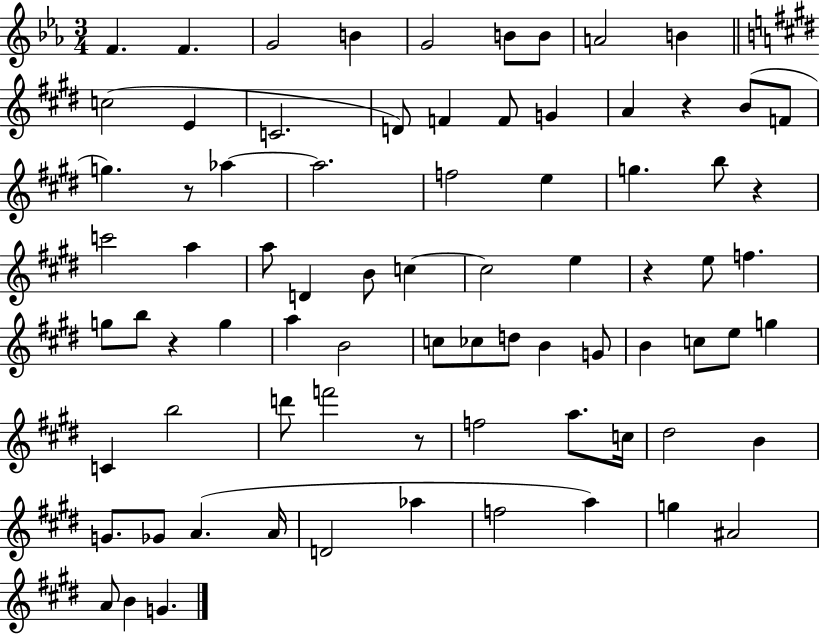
{
  \clef treble
  \numericTimeSignature
  \time 3/4
  \key ees \major
  f'4. f'4. | g'2 b'4 | g'2 b'8 b'8 | a'2 b'4 | \break \bar "||" \break \key e \major c''2( e'4 | c'2. | d'8) f'4 f'8 g'4 | a'4 r4 b'8( f'8 | \break g''4.) r8 aes''4~ | aes''2. | f''2 e''4 | g''4. b''8 r4 | \break c'''2 a''4 | a''8 d'4 b'8 c''4~ | c''2 e''4 | r4 e''8 f''4. | \break g''8 b''8 r4 g''4 | a''4 b'2 | c''8 ces''8 d''8 b'4 g'8 | b'4 c''8 e''8 g''4 | \break c'4 b''2 | d'''8 f'''2 r8 | f''2 a''8. c''16 | dis''2 b'4 | \break g'8. ges'8 a'4.( a'16 | d'2 aes''4 | f''2 a''4) | g''4 ais'2 | \break a'8 b'4 g'4. | \bar "|."
}